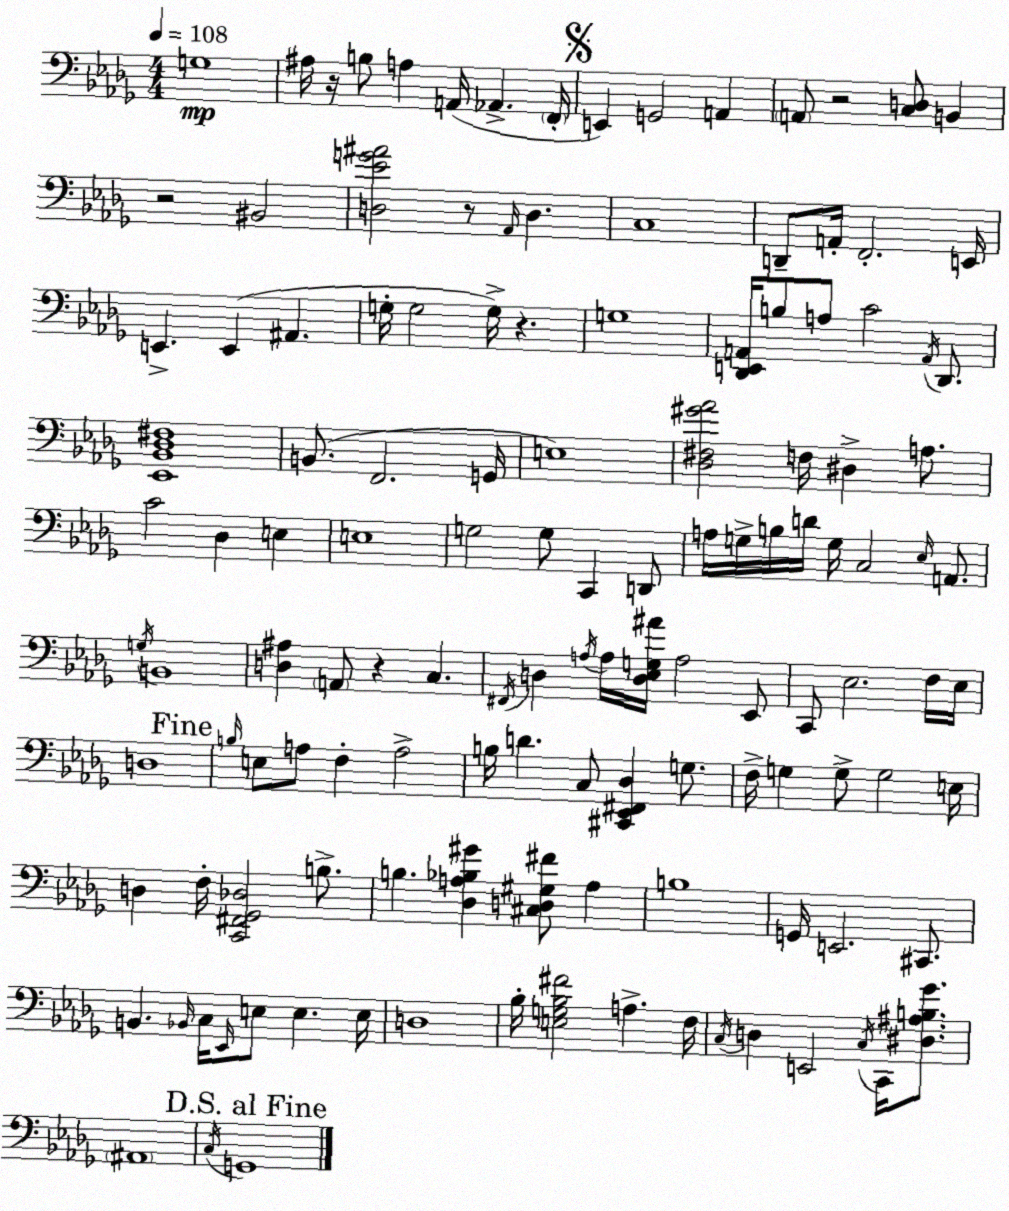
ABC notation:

X:1
T:
M:4/4
L:1/8
Q:1/4=108
K:Bbm clef=bass
!mp!=G,8 | ^A,/2 z/2 =B, =A,2 (=A,,/2 !accent!_A,,3 .F,,/2 !segno!| =E,,2) =G,,4 =A,,2 | =A,, z4 [C,=D,] =B,,2 |
z4 ^B,,4 | [=D,E=G^A]4 z {_A,,/2} =D,3 | C,8 | !tenuto!=D,, .=A,,/2 .F,,6 =E,,/2 |
!accent!=E,,3 (=E,,2 ^A,,3 | .=G,/2 =G,4 !accent!=G,/2) z3 | =G,8 | [D,,=E,,=A,,]/2 =B, =A, C4 {/=A,,/2} D,,3/2 |
[E,,B,,D,^F,]8 | (=B,,3/2 F,,6 =G,,/2 | =E,8) | [D,^F,^GA]4 =F,/2 !accent!^D,2 =A,3/2 |
C4 D,2 =E,2 | =E,8 | =G,4 =G, C,,2 =D,, | =A,/2 !accent!=G,/2 =B,/2 =D/2 =G,/2 C,4 {E,/2} =A,,3/2 |
{/=G,/2} =B,,8 | [=D,^A,]2 =A,, z2 C,3 | {/^F,,/2} =D,2 {/=A,/2} =A,/2 [=D,E,=G,^A]/2 =A,4 E,, | C,, E,6 F,/2 E,/2 |
=D,8 "^Fine"| {=B,/2} =E, =A, .F,2 !accent!=A,4 | =B,/2 =D3 C, [^C,,E,,^F,,_D,]2 =G,3/2 | !accent!F,/2 =G,2 !accent!=G, =G,4 =E,/2 |
=D,2 .F,/2 [C,,^F,,G,,_D,]4 !accent!=B,3/2 | =B,3 [D,=A,_B,^G]2 [^C,=D,^G,^F] =A,2 | =B,8 | =G,,/2 =E,,6 ^C,,3/2 |
=B,,3 {_B,,/2} C,/2 {E,,/2} =E, =E,3 =E,/2 | =D,8 | .B,/2 [=E,=G,B,^F]4 !accent!=A,3 =F,/2 | {/C,/2} =D,2 =E,,4 {/C,/2} C,,/2 [^D,^A,=B,G]3/2 |
^A,,8 | {/C,/2} =G,,8 "^D.S. al Fine"|]